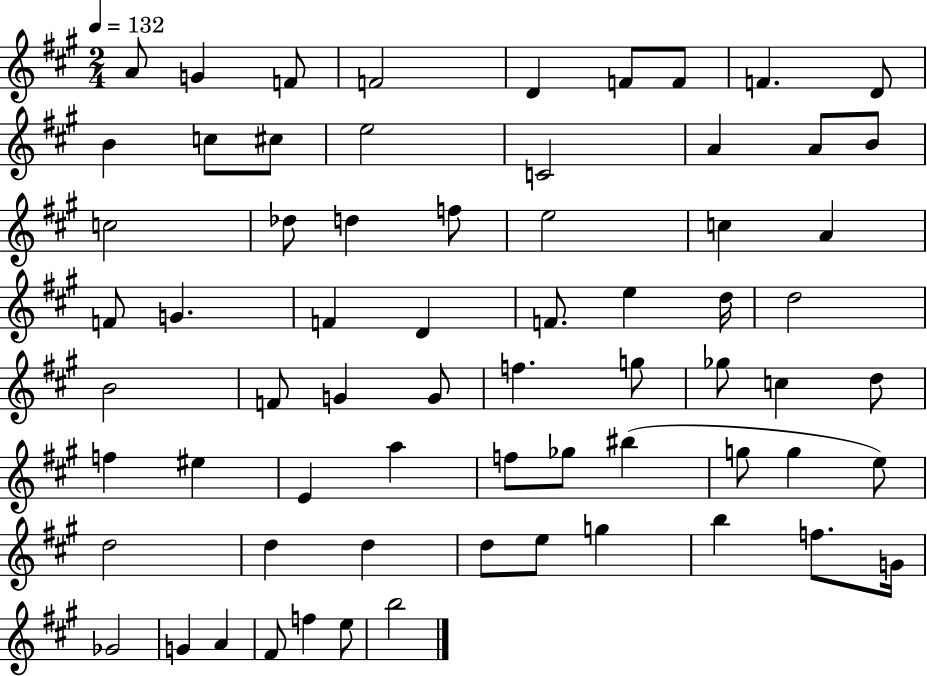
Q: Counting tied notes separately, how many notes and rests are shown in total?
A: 67